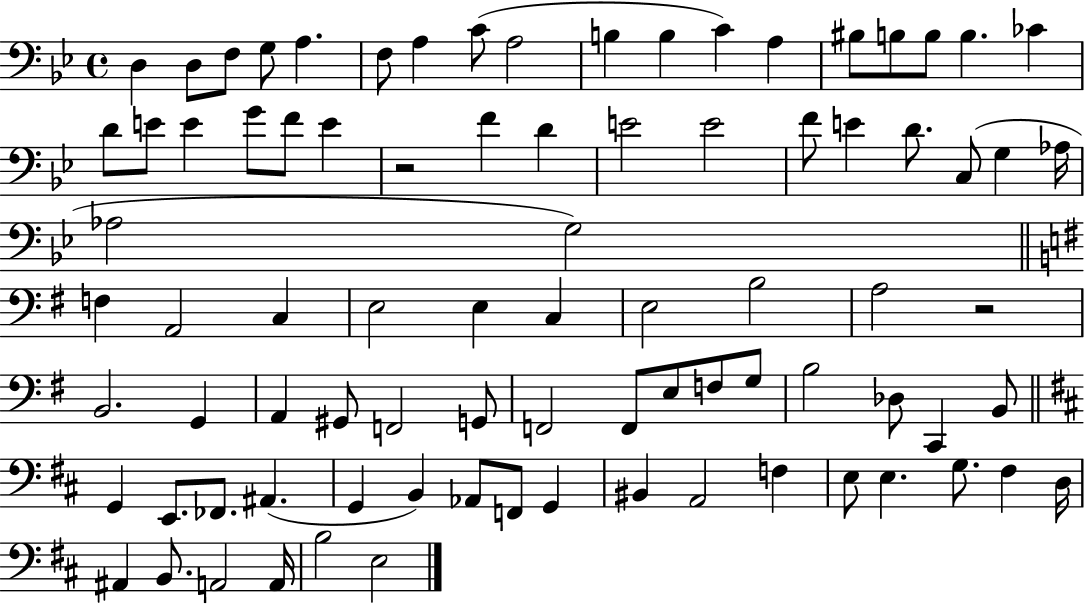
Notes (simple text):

D3/q D3/e F3/e G3/e A3/q. F3/e A3/q C4/e A3/h B3/q B3/q C4/q A3/q B#3/e B3/e B3/e B3/q. Cb4/q D4/e E4/e E4/q G4/e F4/e E4/q R/h F4/q D4/q E4/h E4/h F4/e E4/q D4/e. C3/e G3/q Ab3/s Ab3/h G3/h F3/q A2/h C3/q E3/h E3/q C3/q E3/h B3/h A3/h R/h B2/h. G2/q A2/q G#2/e F2/h G2/e F2/h F2/e E3/e F3/e G3/e B3/h Db3/e C2/q B2/e G2/q E2/e. Fb2/e. A#2/q. G2/q B2/q Ab2/e F2/e G2/q B#2/q A2/h F3/q E3/e E3/q. G3/e. F#3/q D3/s A#2/q B2/e. A2/h A2/s B3/h E3/h